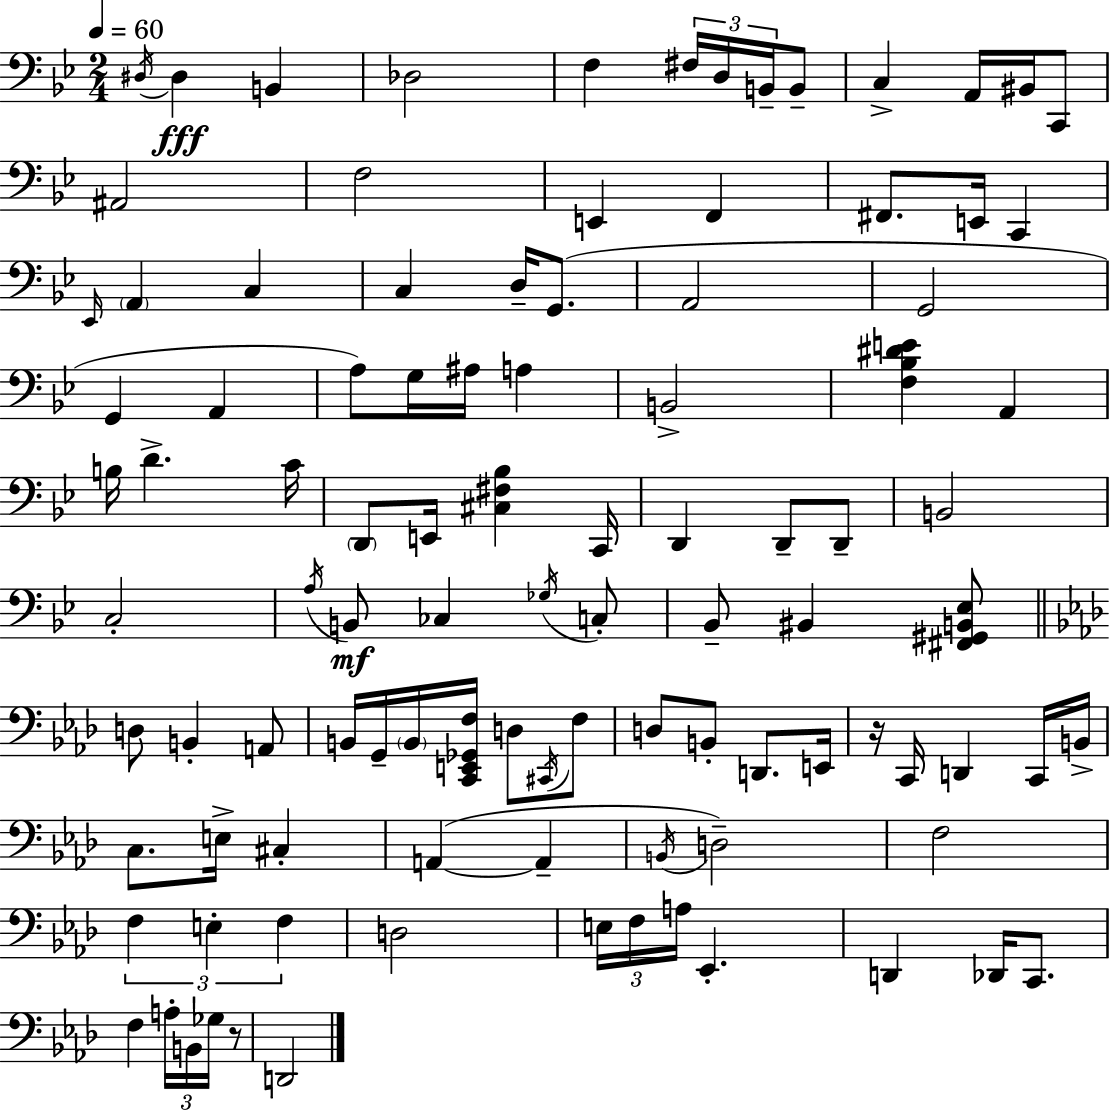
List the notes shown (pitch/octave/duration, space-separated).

{D#3/s} D#3/q B2/q Db3/h F3/q 3(F#3/s D3/s B2/s) B2/e C3/q A2/s B#2/s C2/e A#2/h F3/h E2/q F2/q F#2/e. E2/s C2/q {Eb2/s} A2/q C3/q C3/q D3/s G2/e. A2/h G2/h G2/q A2/q A3/e G3/s A#3/s A3/q B2/h [F3,Bb3,D#4,E4]/q A2/q B3/s D4/q. C4/s D2/e E2/s [C#3,F#3,Bb3]/q C2/s D2/q D2/e D2/e B2/h C3/h {A3/s} B2/e Cb3/q {Gb3/s} C3/e Bb2/e B#2/q [F#2,G#2,B2,Eb3]/e D3/e B2/q A2/e B2/s G2/s B2/s [C2,E2,Gb2,F3]/s D3/e {C#2/s} F3/e D3/e B2/e D2/e. E2/s R/s C2/s D2/q C2/s B2/s C3/e. E3/s C#3/q A2/q A2/q {B2/s} D3/h F3/h 3(F3/q E3/q F3/q) D3/h 3(E3/s F3/s A3/s) Eb2/q. D2/q Db2/s C2/e. F3/q 3(A3/s B2/s Gb3/s) R/e D2/h